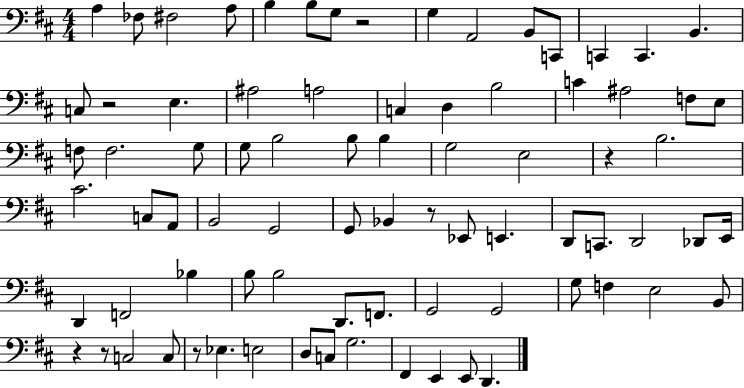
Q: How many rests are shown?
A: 7